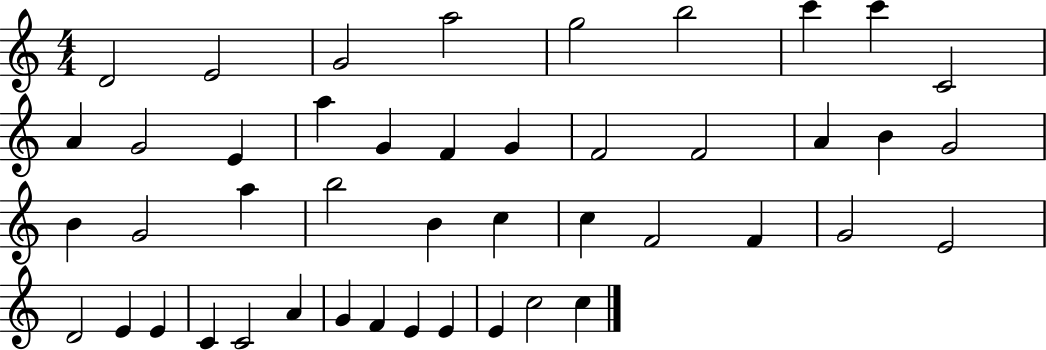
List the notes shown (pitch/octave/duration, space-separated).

D4/h E4/h G4/h A5/h G5/h B5/h C6/q C6/q C4/h A4/q G4/h E4/q A5/q G4/q F4/q G4/q F4/h F4/h A4/q B4/q G4/h B4/q G4/h A5/q B5/h B4/q C5/q C5/q F4/h F4/q G4/h E4/h D4/h E4/q E4/q C4/q C4/h A4/q G4/q F4/q E4/q E4/q E4/q C5/h C5/q